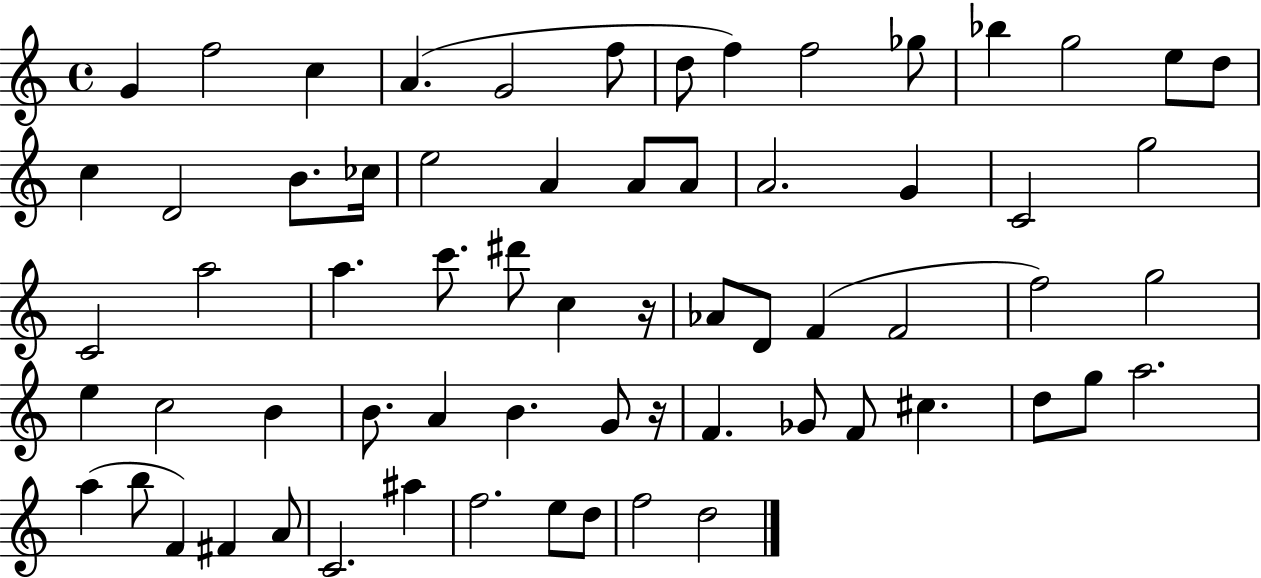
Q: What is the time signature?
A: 4/4